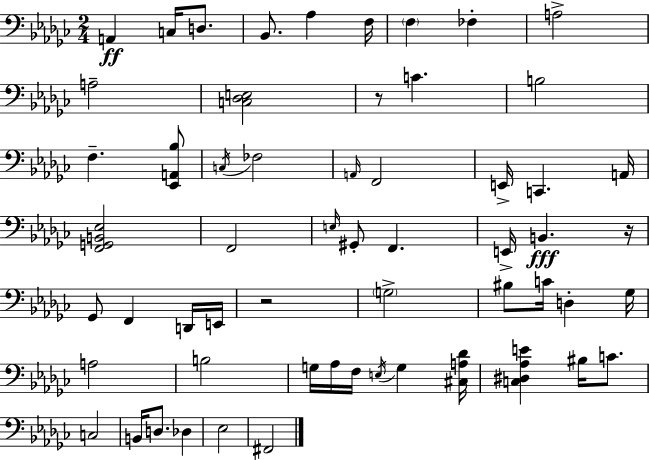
X:1
T:
M:2/4
L:1/8
K:Ebm clef=bass
!ff!=A,,2 =C,/2 =D,3/2 | B,,3/2 A,2 F,/2 | F,2 ._F,2 | !accent!=A,4 |
!tenuto!=A,4 | [=C,D,=E,]4 | z =C3 | =B,4 |
!tenuto!F,3 [E,,=A,,B,] | {/=C,/2} _F,4 | {=A,,/2} F,,4 | !accent!=E,,/2 =C,,3 =A,,/2 |
[F,,=G,,=B,,E,]4 | F,,4 | {=E,/2} .^G,, F,,3 | !accent!=E,,/2 !fff!=B,,3 z/2 |
G,, F,,2 =D,,/2 =E,,/2 | z4 | !accent!=G,4 | ^B, =C/2 .=D,2 G,/2 |
=A,4 | =B,4 | =G,/2 A,/2 F,/2 {/=E,/2} =G,2 [^C,=A,D]/2 | [=C,^D,A,=E]2 ^B,/2 =C3/2 |
=C,4 | =B,,/2 =D,3/2 _D,2 | E,4 | ^F,,4 |]